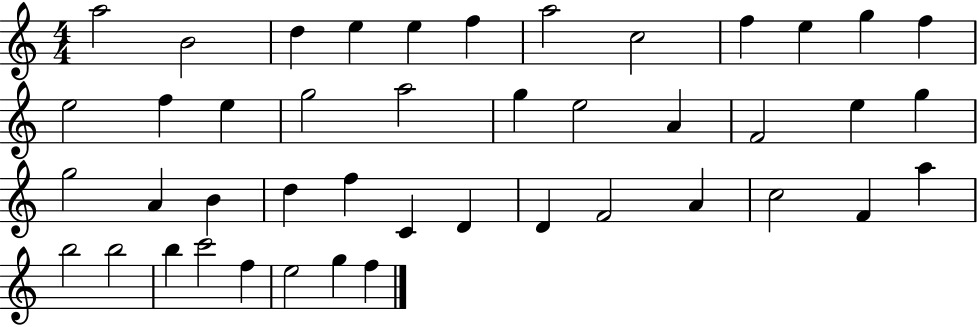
A5/h B4/h D5/q E5/q E5/q F5/q A5/h C5/h F5/q E5/q G5/q F5/q E5/h F5/q E5/q G5/h A5/h G5/q E5/h A4/q F4/h E5/q G5/q G5/h A4/q B4/q D5/q F5/q C4/q D4/q D4/q F4/h A4/q C5/h F4/q A5/q B5/h B5/h B5/q C6/h F5/q E5/h G5/q F5/q